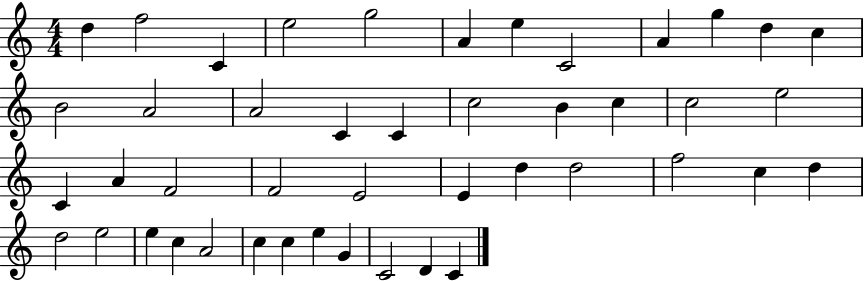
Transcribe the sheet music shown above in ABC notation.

X:1
T:
M:4/4
L:1/8
K:C
d2 f4 C2 | e4 g4 | A2 e2 C4 | A2 g2 d2 c2 |
B4 A4 | A4 C2 C2 | c4 B2 c2 | c4 e4 |
C2 A2 F4 | F4 E4 | E2 d2 d4 | f4 c2 d2 |
d4 e4 | e2 c2 A4 | c2 c2 e2 G2 | C4 D2 C2 |]